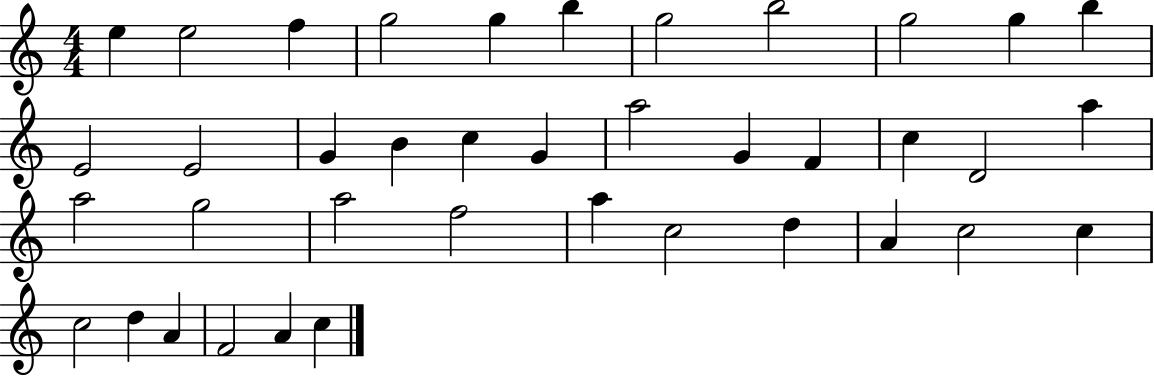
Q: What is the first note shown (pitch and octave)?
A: E5